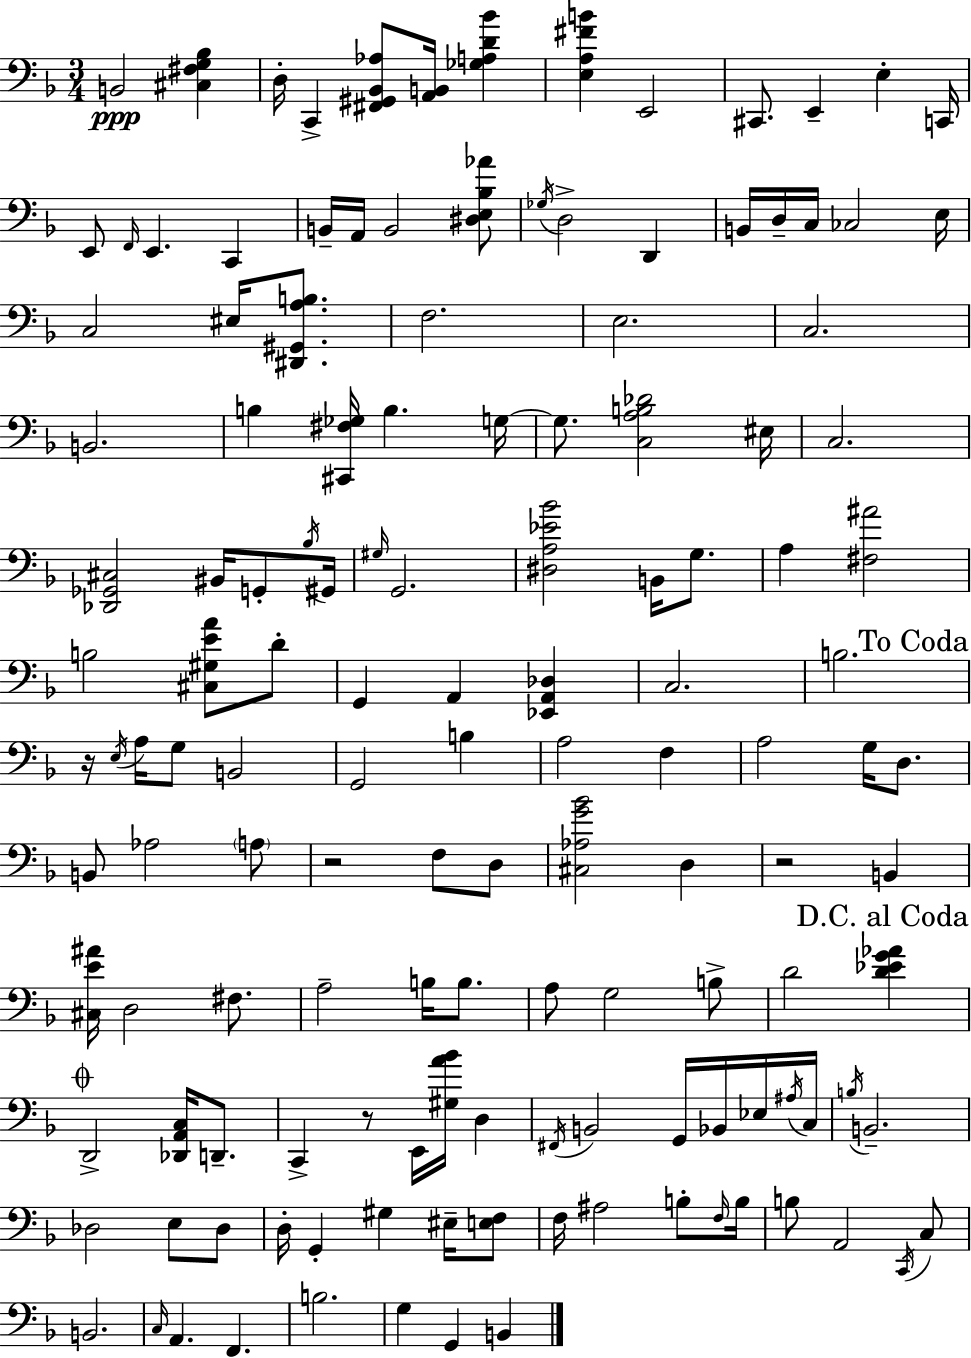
B2/h [C#3,F#3,G3,Bb3]/q D3/s C2/q [F#2,G#2,Bb2,Ab3]/e [A2,B2]/s [Gb3,A3,D4,Bb4]/q [E3,A3,F#4,B4]/q E2/h C#2/e. E2/q E3/q C2/s E2/e {F2/s} E2/q. C2/q B2/s A2/s B2/h [D#3,E3,Bb3,Ab4]/e {Gb3/s} D3/h D2/q B2/s D3/s C3/s Cb3/h E3/s C3/h E#3/s [D#2,G#2,A3,B3]/e. F3/h. E3/h. C3/h. B2/h. B3/q [C#2,F#3,Gb3]/s B3/q. G3/s G3/e. [C3,A3,B3,Db4]/h E#3/s C3/h. [Db2,Gb2,C#3]/h B#2/s G2/e {Bb3/s} G#2/s {G#3/s} G2/h. [D#3,A3,Eb4,Bb4]/h B2/s G3/e. A3/q [F#3,A#4]/h B3/h [C#3,G#3,E4,A4]/e D4/e G2/q A2/q [Eb2,A2,Db3]/q C3/h. B3/h. R/s {E3/s} A3/s G3/e B2/h G2/h B3/q A3/h F3/q A3/h G3/s D3/e. B2/e Ab3/h A3/e R/h F3/e D3/e [C#3,Ab3,G4,Bb4]/h D3/q R/h B2/q [C#3,E4,A#4]/s D3/h F#3/e. A3/h B3/s B3/e. A3/e G3/h B3/e D4/h [D4,Eb4,G4,Ab4]/q D2/h [Db2,A2,C3]/s D2/e. C2/q R/e E2/s [G#3,A4,Bb4]/s D3/q {F#2/s} B2/h G2/s Bb2/s Eb3/s {A#3/s} C3/s {B3/s} B2/h. Db3/h E3/e Db3/e D3/s G2/q G#3/q E#3/s [E3,F3]/e F3/s A#3/h B3/e {F3/s} B3/s B3/e A2/h {C2/s} C3/e B2/h. {C3/s} A2/q. F2/q. B3/h. G3/q G2/q B2/q